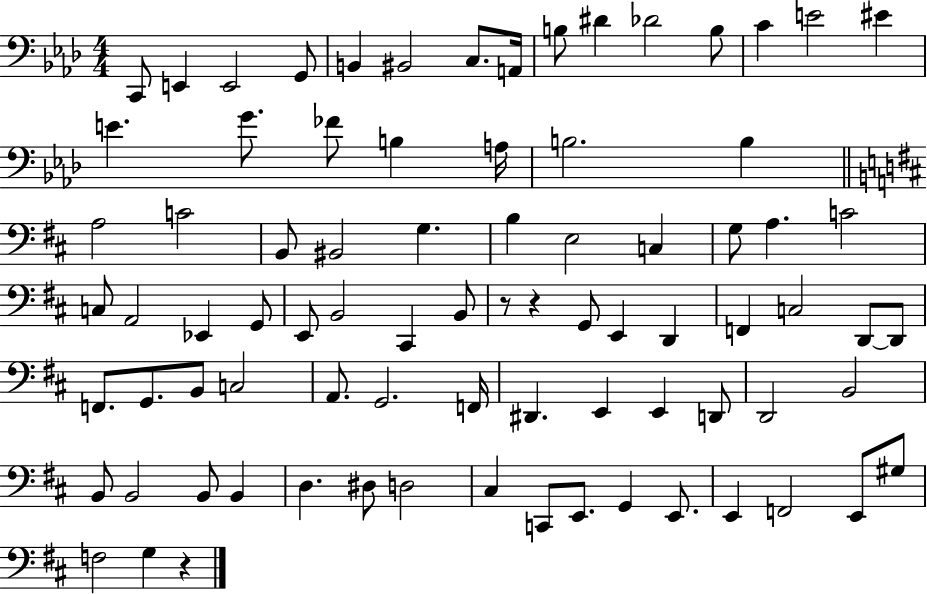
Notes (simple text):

C2/e E2/q E2/h G2/e B2/q B#2/h C3/e. A2/s B3/e D#4/q Db4/h B3/e C4/q E4/h E#4/q E4/q. G4/e. Fb4/e B3/q A3/s B3/h. B3/q A3/h C4/h B2/e B#2/h G3/q. B3/q E3/h C3/q G3/e A3/q. C4/h C3/e A2/h Eb2/q G2/e E2/e B2/h C#2/q B2/e R/e R/q G2/e E2/q D2/q F2/q C3/h D2/e D2/e F2/e. G2/e. B2/e C3/h A2/e. G2/h. F2/s D#2/q. E2/q E2/q D2/e D2/h B2/h B2/e B2/h B2/e B2/q D3/q. D#3/e D3/h C#3/q C2/e E2/e. G2/q E2/e. E2/q F2/h E2/e G#3/e F3/h G3/q R/q